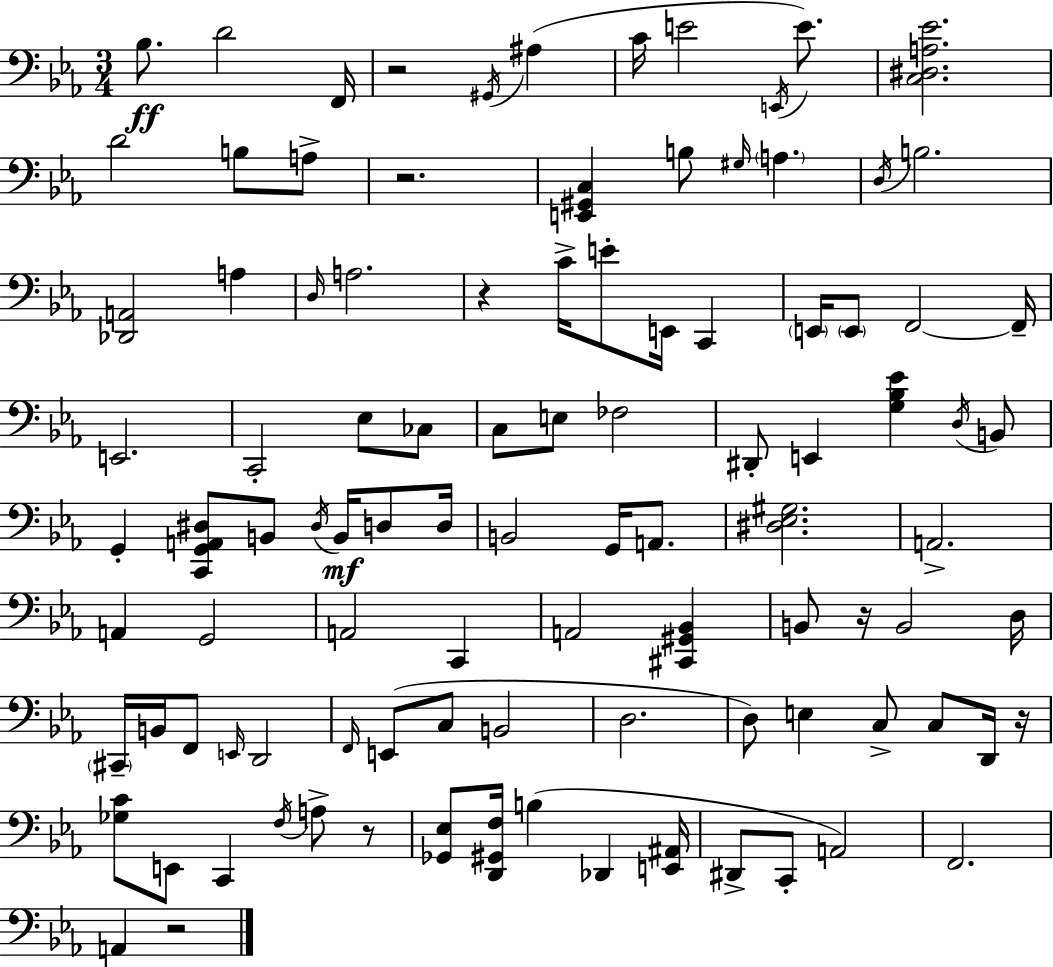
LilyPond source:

{
  \clef bass
  \numericTimeSignature
  \time 3/4
  \key c \minor
  bes8.\ff d'2 f,16 | r2 \acciaccatura { gis,16 }( ais4 | c'16 e'2 \acciaccatura { e,16 } e'8.) | <c dis a ees'>2. | \break d'2 b8 a8-> | r2. | <e, gis, c>4 b8 \grace { gis16 } \parenthesize a4. | \acciaccatura { d16 } b2. | \break <des, a,>2 a4 | \grace { d16 } a2. | r4 c'16-> e'8-. e,16 c,4 | \parenthesize e,16 \parenthesize e,8 f,2~ f,16-- | \break e,2. | c,2-. ees8 ces8 | c8 e8 fes2 | dis,8-. e,4 <g bes ees'>4 \acciaccatura { d16 } b,8 | \break g,4-. <c, g, a, dis>8 b,8 \acciaccatura { dis16 } b,16\mf d8 d16 | b,2 g,16 a,8. | <dis ees gis>2. | a,2.-> | \break a,4 g,2 | a,2 c,4 | a,2 <cis, gis, bes,>4 | b,8 r16 b,2 d16 | \break \parenthesize cis,16-- b,16 f,8 \grace { e,16 } d,2 | \grace { f,16 } e,8( c8 b,2 | d2. | d8) e4 c8-> c8 d,16 r16 | \break <ges c'>8 e,8 c,4 \acciaccatura { f16 } a8-> r8 | <ges, ees>8 <d, gis, f>16 b4( des,4 <e, ais,>16 | dis,8-> c,8-. a,2) | f,2. | \break a,4 r2 | \bar "|."
}